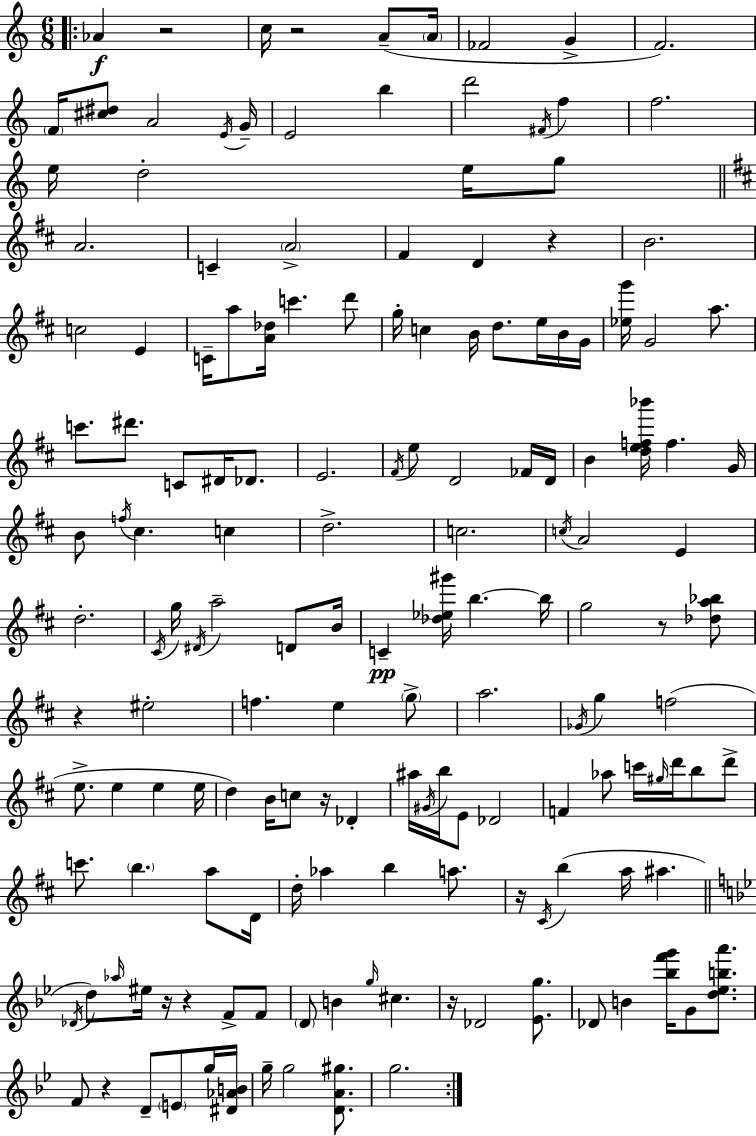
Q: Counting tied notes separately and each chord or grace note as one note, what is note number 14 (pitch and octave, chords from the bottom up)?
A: B5